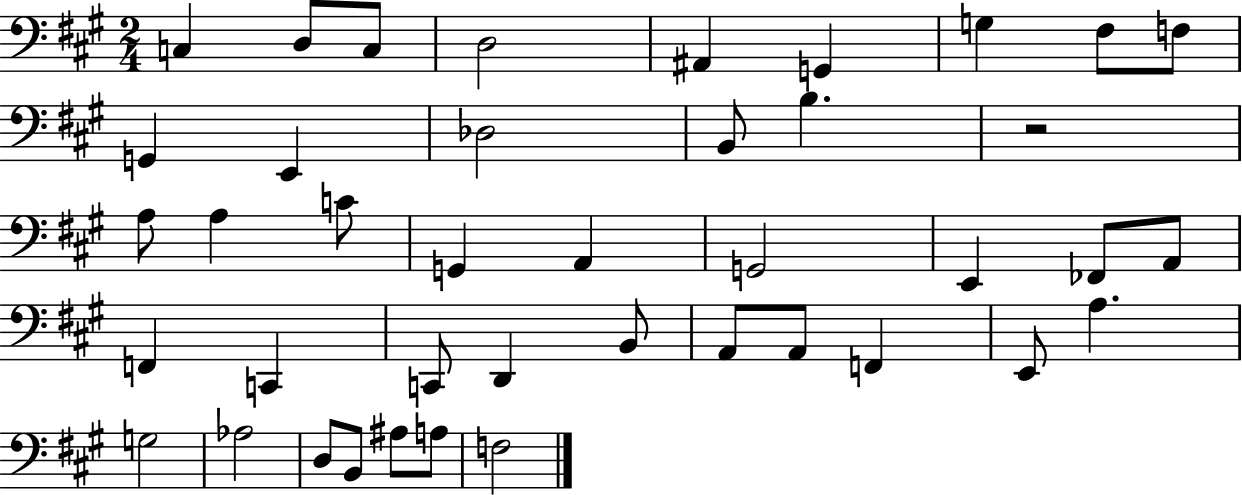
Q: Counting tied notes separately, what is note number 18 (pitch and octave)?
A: G2